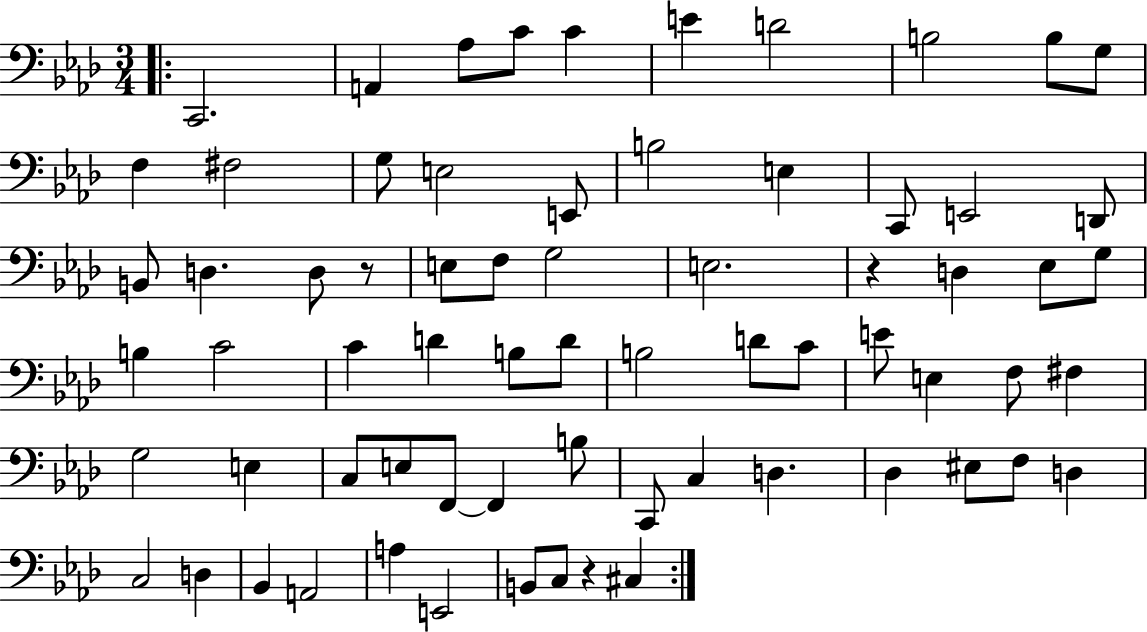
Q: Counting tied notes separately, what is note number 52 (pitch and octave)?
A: C3